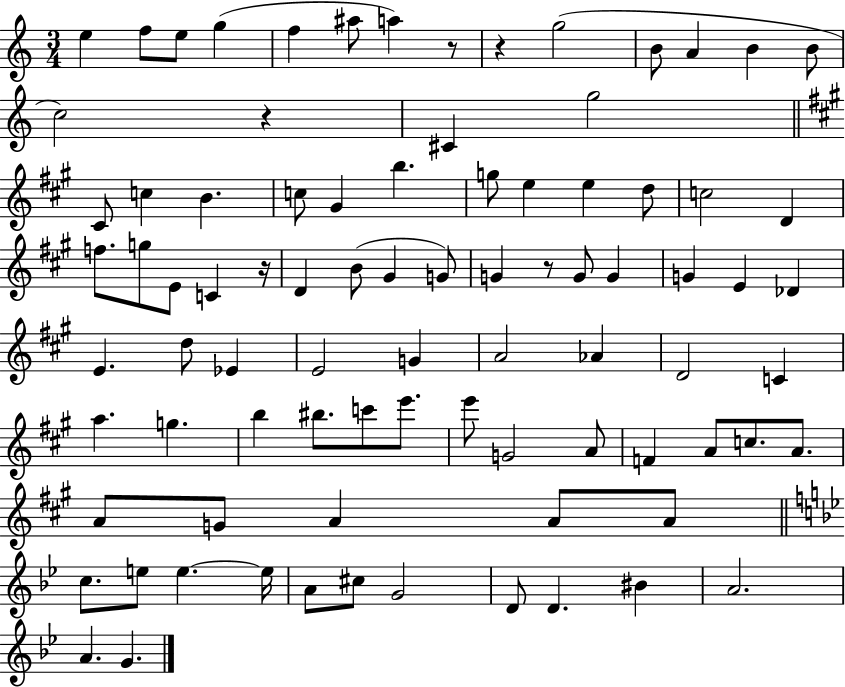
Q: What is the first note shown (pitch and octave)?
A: E5